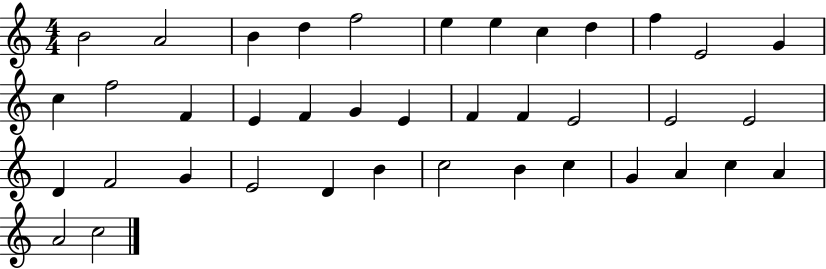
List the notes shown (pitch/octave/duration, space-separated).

B4/h A4/h B4/q D5/q F5/h E5/q E5/q C5/q D5/q F5/q E4/h G4/q C5/q F5/h F4/q E4/q F4/q G4/q E4/q F4/q F4/q E4/h E4/h E4/h D4/q F4/h G4/q E4/h D4/q B4/q C5/h B4/q C5/q G4/q A4/q C5/q A4/q A4/h C5/h